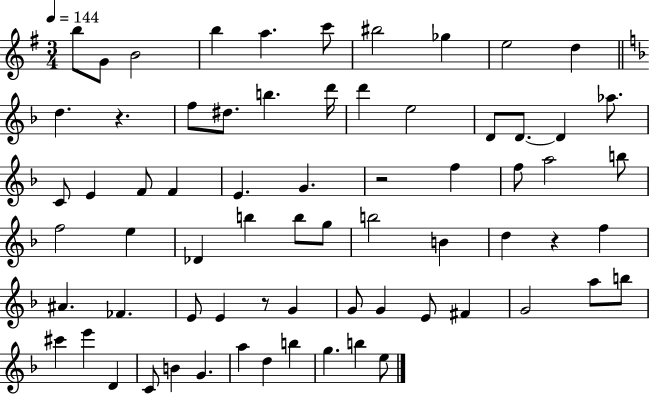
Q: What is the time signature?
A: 3/4